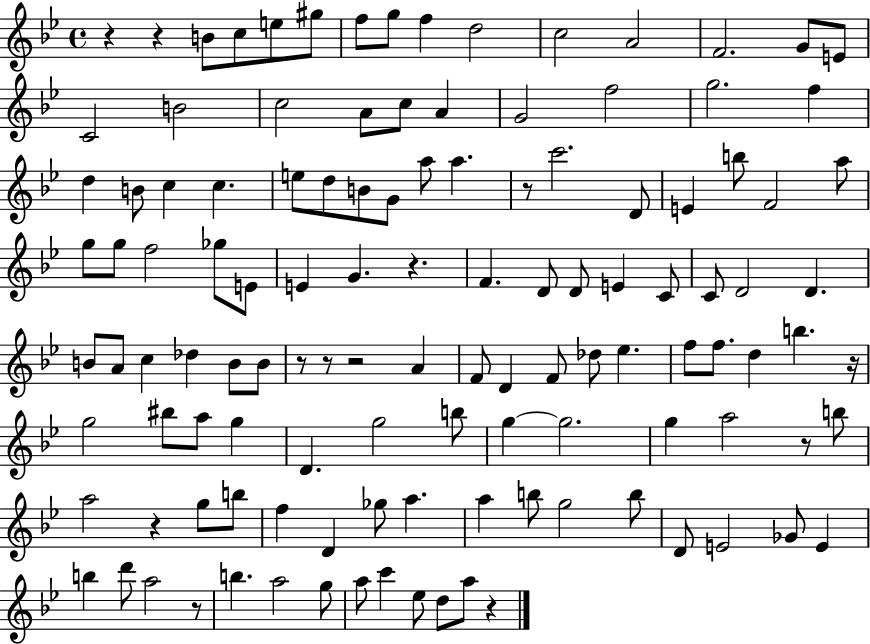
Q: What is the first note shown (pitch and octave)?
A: B4